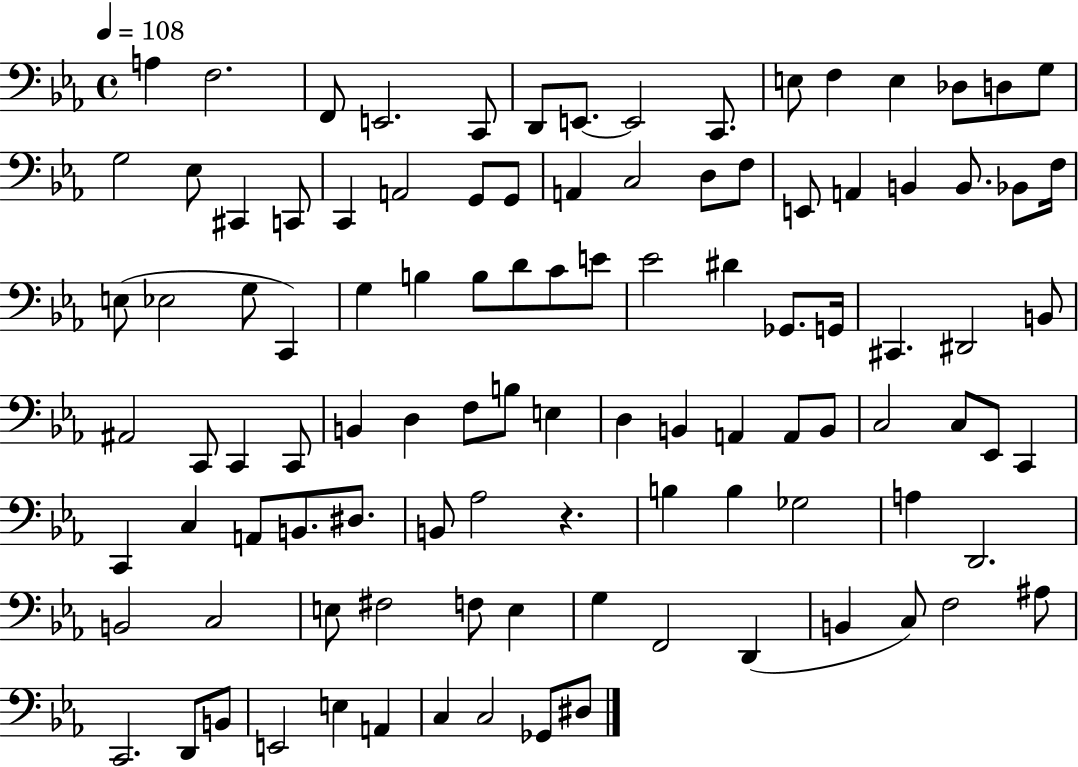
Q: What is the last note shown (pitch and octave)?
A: D#3